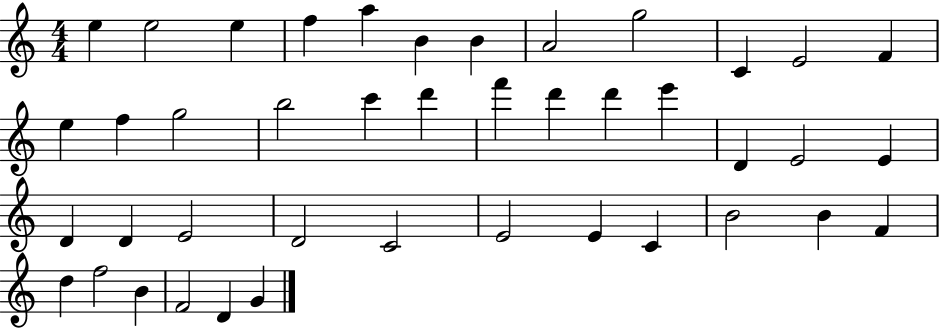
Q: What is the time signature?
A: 4/4